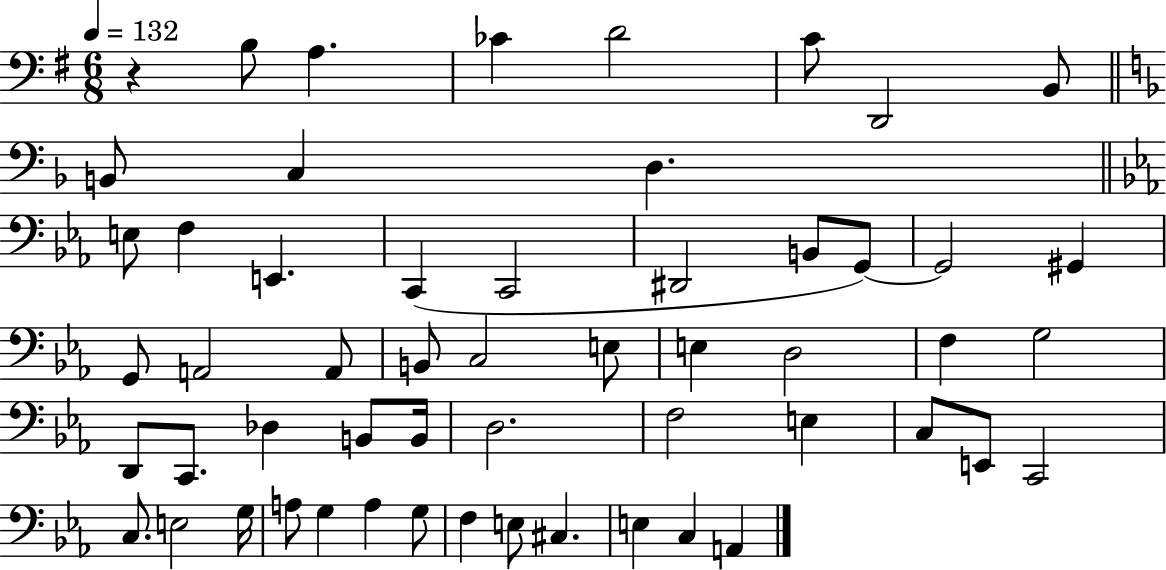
{
  \clef bass
  \numericTimeSignature
  \time 6/8
  \key g \major
  \tempo 4 = 132
  r4 b8 a4. | ces'4 d'2 | c'8 d,2 b,8 | \bar "||" \break \key d \minor b,8 c4 d4. | \bar "||" \break \key c \minor e8 f4 e,4. | c,4( c,2 | dis,2 b,8 g,8~) | g,2 gis,4 | \break g,8 a,2 a,8 | b,8 c2 e8 | e4 d2 | f4 g2 | \break d,8 c,8. des4 b,8 b,16 | d2. | f2 e4 | c8 e,8 c,2 | \break c8. e2 g16 | a8 g4 a4 g8 | f4 e8 cis4. | e4 c4 a,4 | \break \bar "|."
}